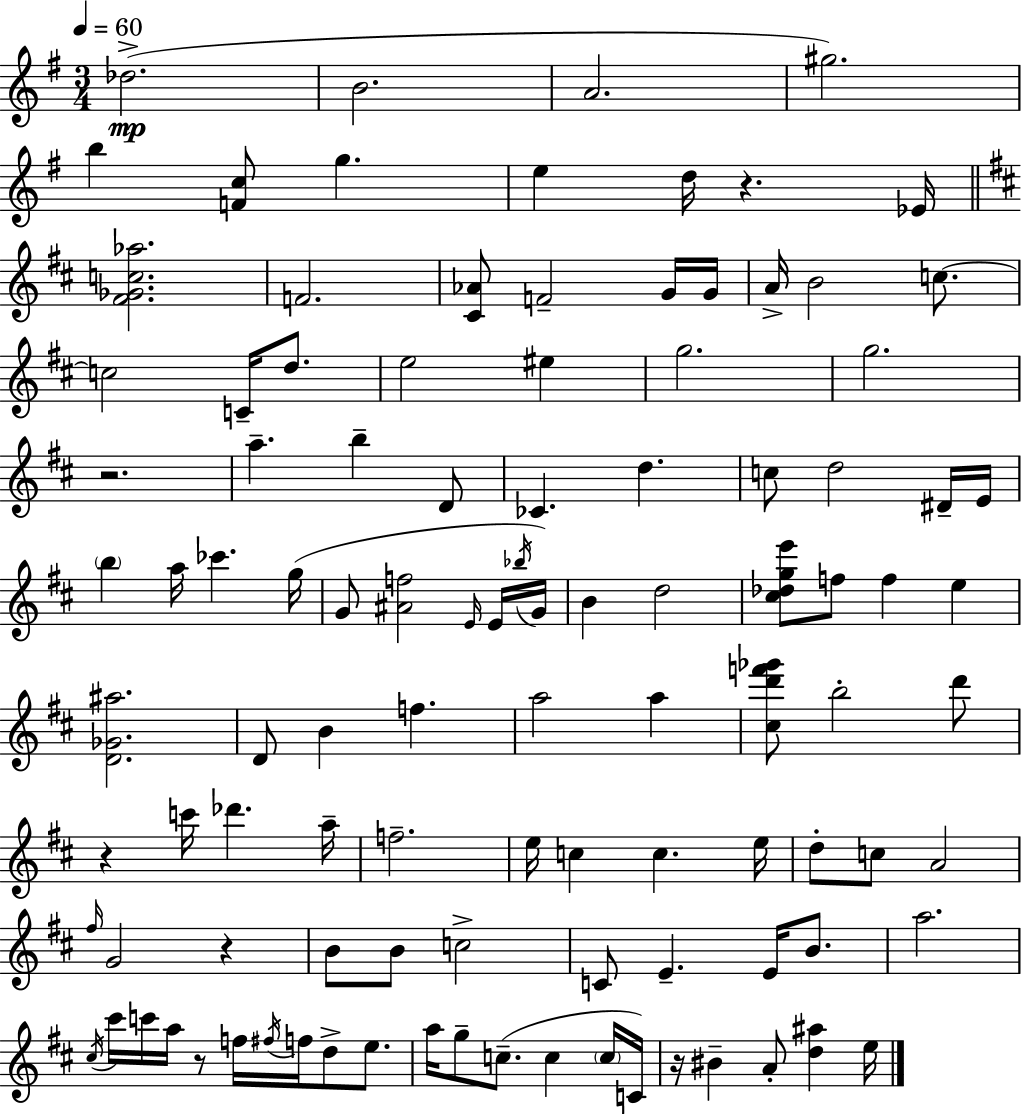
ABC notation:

X:1
T:
M:3/4
L:1/8
Q:1/4=60
K:Em
(!mp!!accent!_d6 | B6 | A6 | ^g6) |
b2 [=Fc] g3 | e2 d/2 z3 _E/2 ||
K:D
[F_G=c_a]6 | =F6 | [C_A] !tenuto!=F4 G/2 G/2 | !accent!A/2 B4 =c3/2- |
=c4 !tenuto!=C/2 d3/2 | e4 ^e2 | g6 | g6 |
z6 | !tenuto!a3 !tenuto!b2 D | _C3 d3 | =c d4 !tenuto!^D/2 E/2 |
b2 a/2 _c'3 (g/2 | G [^A=f]4 {E/2} E/2 {/_b/2} G/2) | B2 d4 | [c_dge'] =f =f2 e2 |
[D_G^a]6 | D B2 =f3 | a4 a2 | [cd'=f'_g'] .b4 d' |
z2 =c'/2 _d'3 !tenuto!a/2 | !tenuto!=f6 | e/2 =c2 =c3 e/2 | .d =c A4 |
{f/2} G4 z2 | B B !accent!=c4 | =C !tenuto!E3 E/2 B3/2 | a6 |
{/c/2} c'/2 =c'/2 a/2 z =f/2 {/^f/2} =f/2 !accent!d e3/2 | a/2 !tenuto!g (!tenuto!=c3/2 =c2 =c/2 =C/2) | z/2 !tenuto!^B2 .A [d^a]2 e/2 |]